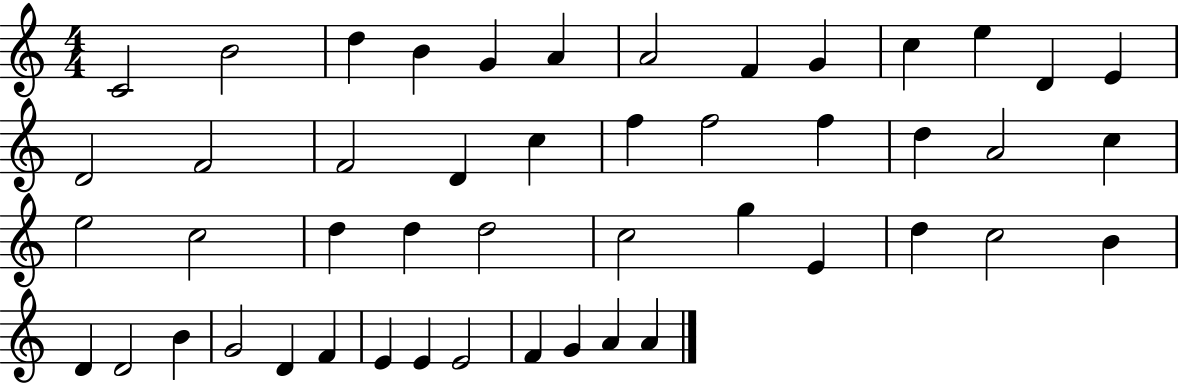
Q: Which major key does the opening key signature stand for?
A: C major